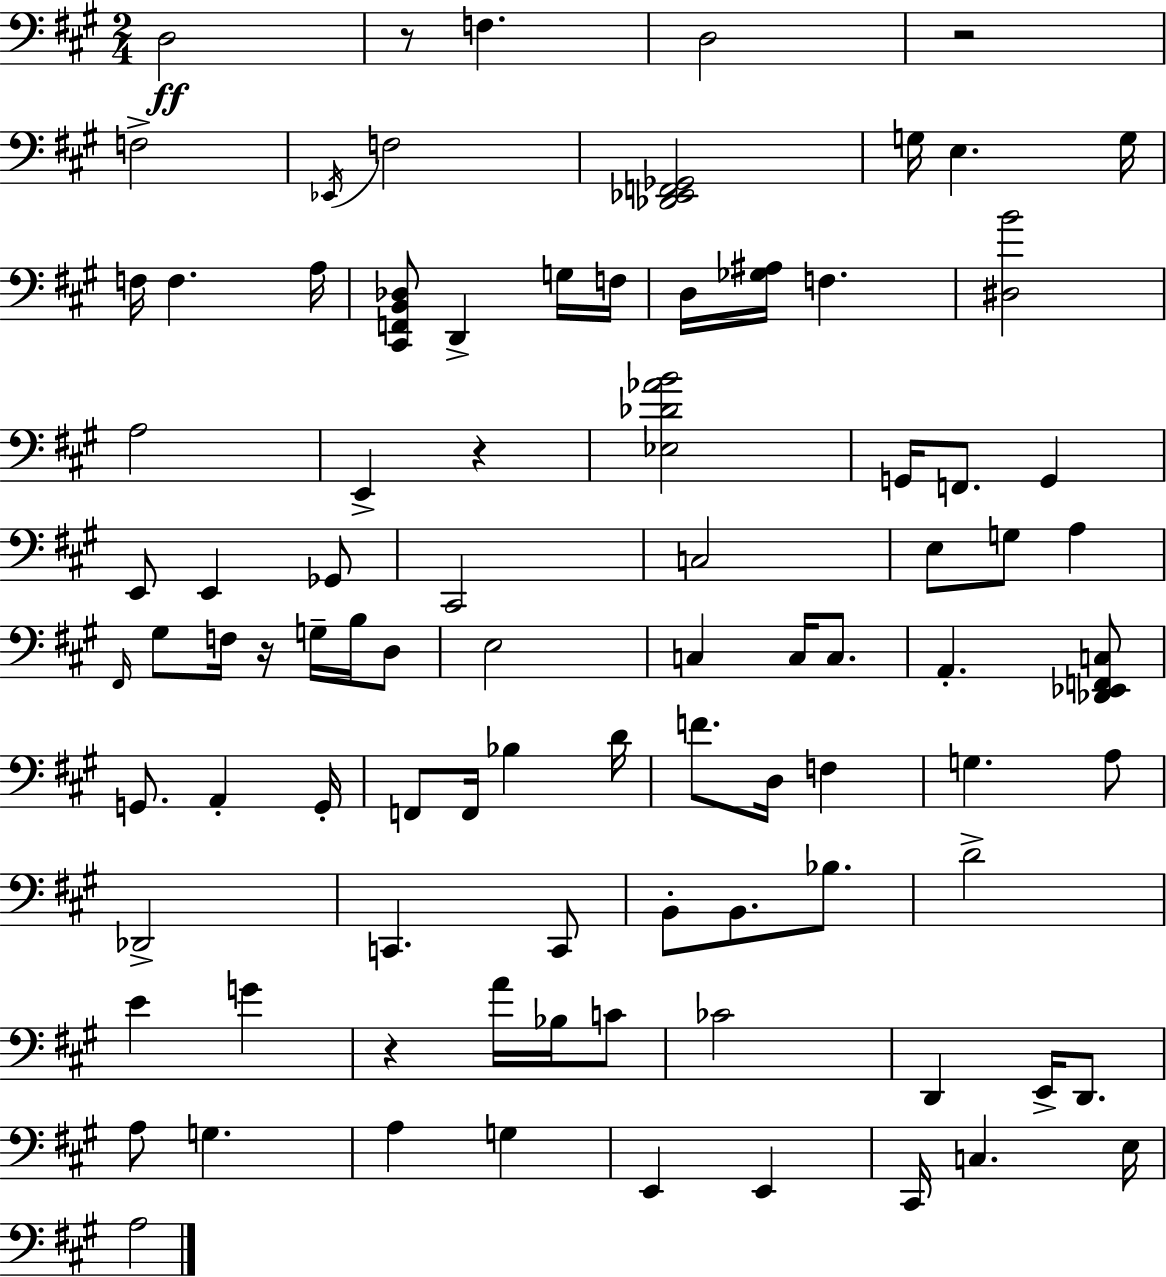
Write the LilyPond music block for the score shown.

{
  \clef bass
  \numericTimeSignature
  \time 2/4
  \key a \major
  d2\ff | r8 f4. | d2 | r2 | \break f2-> | \acciaccatura { ees,16 } f2 | <des, ees, f, ges,>2 | g16 e4. g16 | \break f16 f4. a16 | <cis, f, b, des>8 d,4-> g16 f16 | d16 <ges ais>16 f4. | <dis b'>2 | \break a2 | e,4-> r4 | <ees des' aes' b'>2 | g,16 f,8. g,4 | \break e,8 e,4 ges,8 | cis,2 | c2 | e8 g8 a4 | \break \grace { fis,16 } gis8 f16 r16 g16-- b16 d8 | e2 | c4 c16 c8. | a,4.-. <des, ees, f, c>8 | \break g,8. a,4-. g,16-. | f,8 f,16 bes4 d'16 | f'8. d16 f4 | g4. a8 | \break des,2-> | c,4. c,8 | b,8-. b,8. bes8. | d'2-> | \break e'4 g'4 | r4 a'16 bes16 c'8 | ces'2 | d,4 e,16-> d,8. | \break a8 g4. | a4 g4 | e,4 e,4 | cis,16 c4. e16 | \break a2 | \bar "|."
}